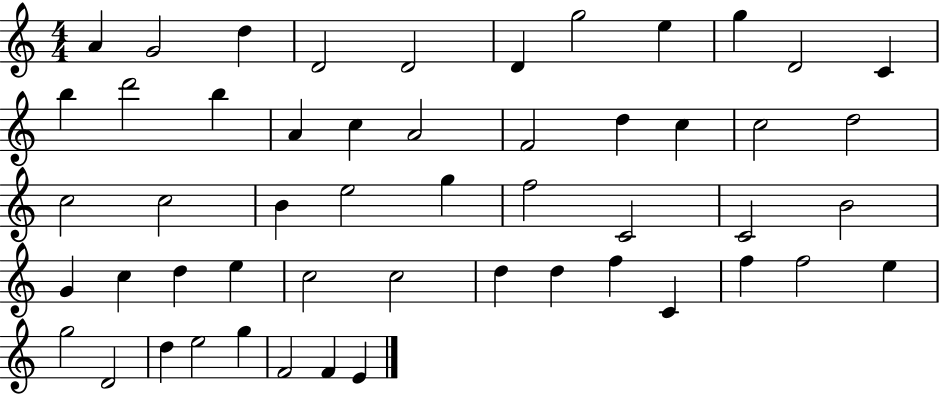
X:1
T:
M:4/4
L:1/8
K:C
A2 G4 d2 | D4 D4 | D2 g4 e2 | g2 D4 C2 |
b2 d'4 b2 | A2 c2 A4 | F4 d2 c2 | c4 d4 |
c4 c4 | B2 e4 g2 | f4 C4 | C4 B4 |
G2 c2 d2 e2 | c4 c4 | d2 d2 f2 C2 | f2 f4 e2 |
g4 D4 | d2 e4 g2 | F4 F2 E2 |]